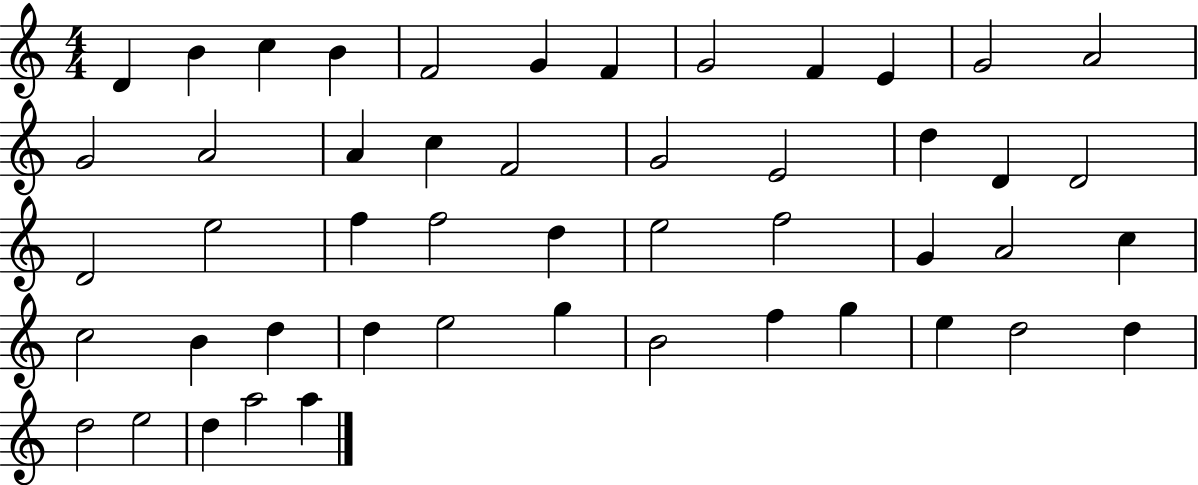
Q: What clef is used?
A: treble